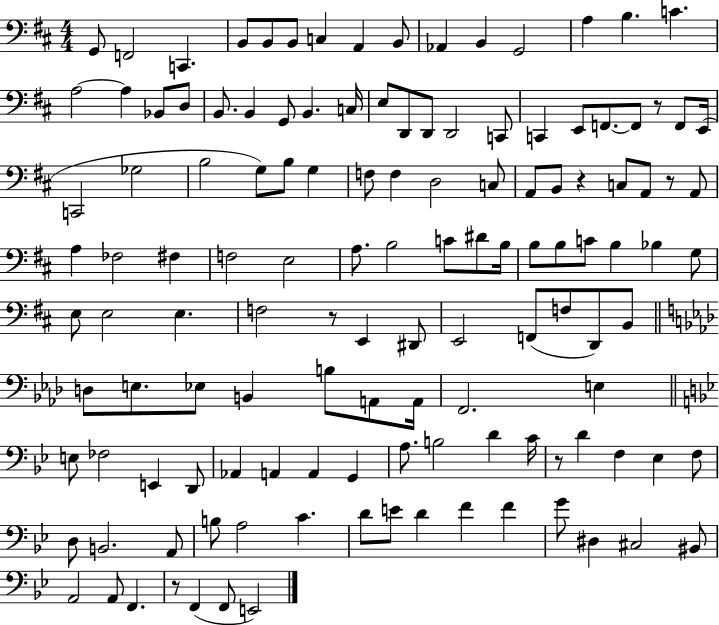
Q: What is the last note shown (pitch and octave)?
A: E2